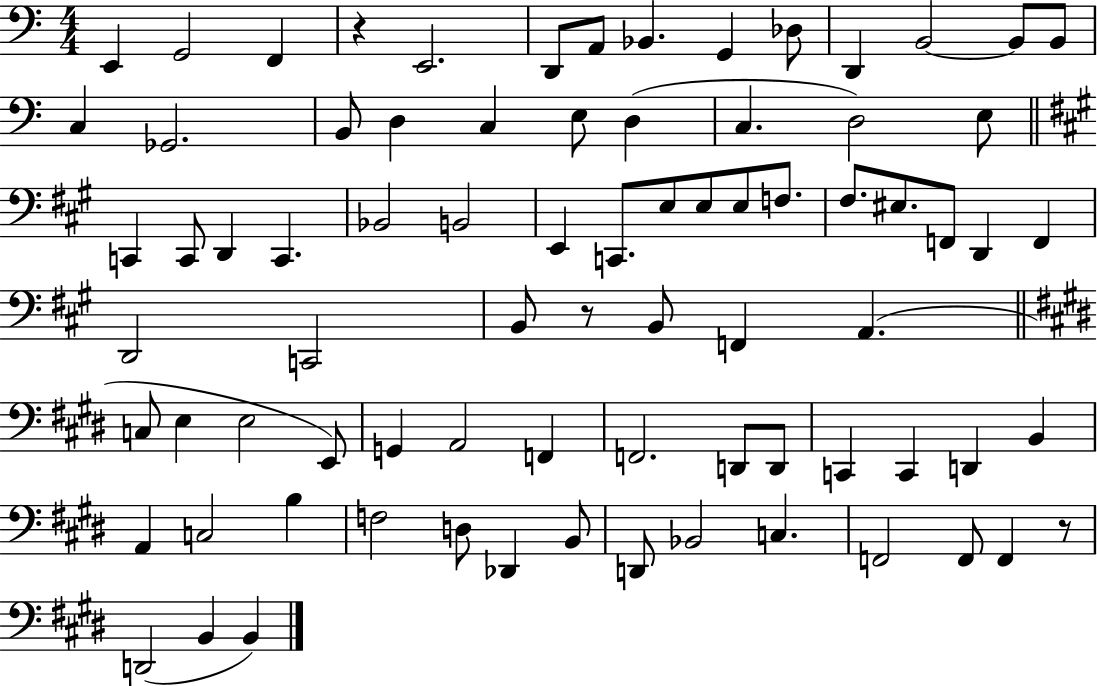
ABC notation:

X:1
T:
M:4/4
L:1/8
K:C clef=bass
E,,2 G,,4 F,,2 | z2 E,,6 | D,, A,, _B,,3 G,,2 _D, | D,,2 B,,4- B,, B,, |
C,2 _G,,6 | B,, D,2 C,2 E, (D,2 | C,3 D,4) E, ||
K:A clef=bass
=C,,2 =C,, D,,2 =C,,3 | _B,,4 =B,,4 | E,,2 =C,,3/2 E, E, E, =F,3/2 | F,3/2 ^E,3/2 =F,, D,,2 =F,,2 |
D,,4 =C,,4 | B,, z B,, =F,,2 (A,,3 ||
K:E clef=bass
=C, E,2 E,4 E,,) | =G,,2 A,,4 =F,,2 | =F,,6 =D,, =D,, | =C,,2 =C,,2 =D,,2 B,,2 |
A,,2 =C,4 B,2 | =F,4 =D, _D,,2 B,, | =D,, _B,,4 =C,3 | =F,,4 =F,, =F,,2 z |
(=D,,4 B,,2 B,,2) |]